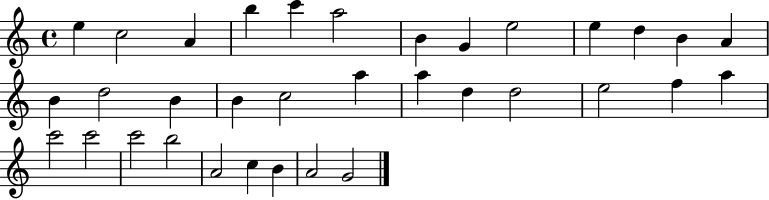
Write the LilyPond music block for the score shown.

{
  \clef treble
  \time 4/4
  \defaultTimeSignature
  \key c \major
  e''4 c''2 a'4 | b''4 c'''4 a''2 | b'4 g'4 e''2 | e''4 d''4 b'4 a'4 | \break b'4 d''2 b'4 | b'4 c''2 a''4 | a''4 d''4 d''2 | e''2 f''4 a''4 | \break c'''2 c'''2 | c'''2 b''2 | a'2 c''4 b'4 | a'2 g'2 | \break \bar "|."
}